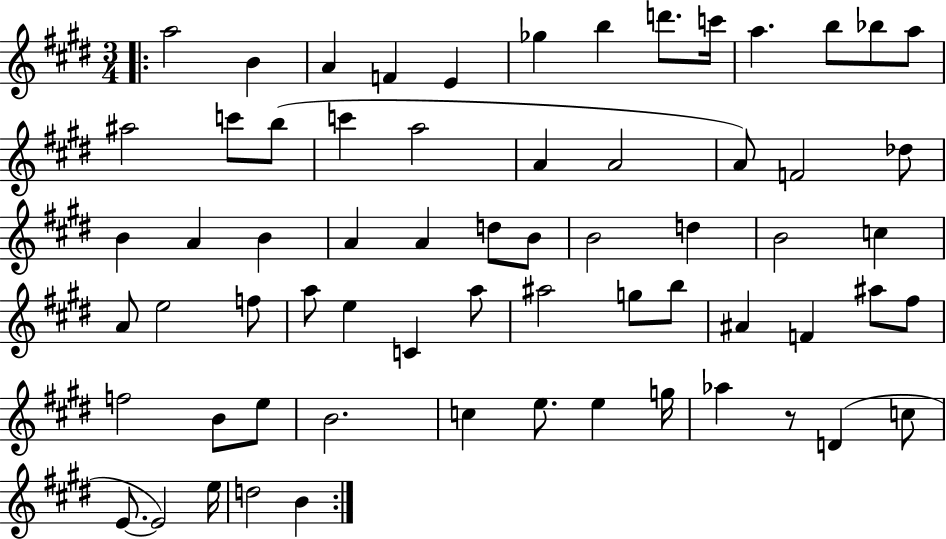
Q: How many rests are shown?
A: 1